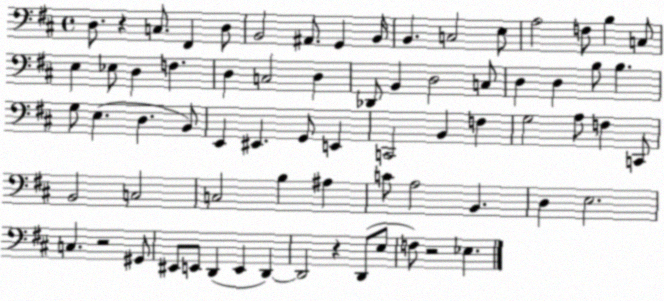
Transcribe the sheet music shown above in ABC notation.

X:1
T:
M:C
L:1/8
K:D clef=bass
D,3/2 z2 =C,3/2 F,,2 D, | B,,4 ^A,,3/2 G,,2 B,,/2 | B,,3 =C,4 E, | A,4 =F, B,2 =C, |
E,2 _E, D,2 =F,3 | D,2 =C,4 D,2 | _D,, B,,2 =D,4 =C, | D,2 D,2 B, B,3 |
G, (E,3 D,3 B,,) | E,,2 ^E,,3 G,, =E,,2 | =C,,4 B,,2 =F,2 | G,4 A, =F,2 =C,, |
B,,4 =C,4 | =C,4 B,2 ^A,2 | =C A,4 B,,3 | D,2 E,6 |
=C,3 z4 ^G,, | ^E,, =E,, (D,,2 =E,,2 D,,2-) | D,,4 z2 (D,, E, | =F,) z4 _E,3 |]